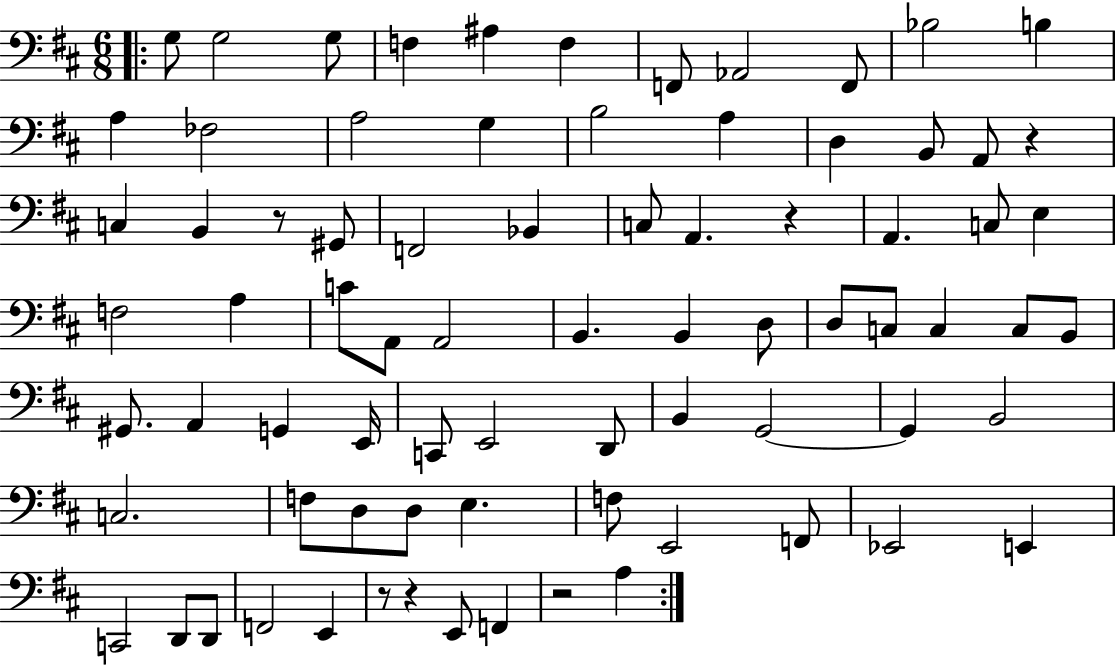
G3/e G3/h G3/e F3/q A#3/q F3/q F2/e Ab2/h F2/e Bb3/h B3/q A3/q Fb3/h A3/h G3/q B3/h A3/q D3/q B2/e A2/e R/q C3/q B2/q R/e G#2/e F2/h Bb2/q C3/e A2/q. R/q A2/q. C3/e E3/q F3/h A3/q C4/e A2/e A2/h B2/q. B2/q D3/e D3/e C3/e C3/q C3/e B2/e G#2/e. A2/q G2/q E2/s C2/e E2/h D2/e B2/q G2/h G2/q B2/h C3/h. F3/e D3/e D3/e E3/q. F3/e E2/h F2/e Eb2/h E2/q C2/h D2/e D2/e F2/h E2/q R/e R/q E2/e F2/q R/h A3/q